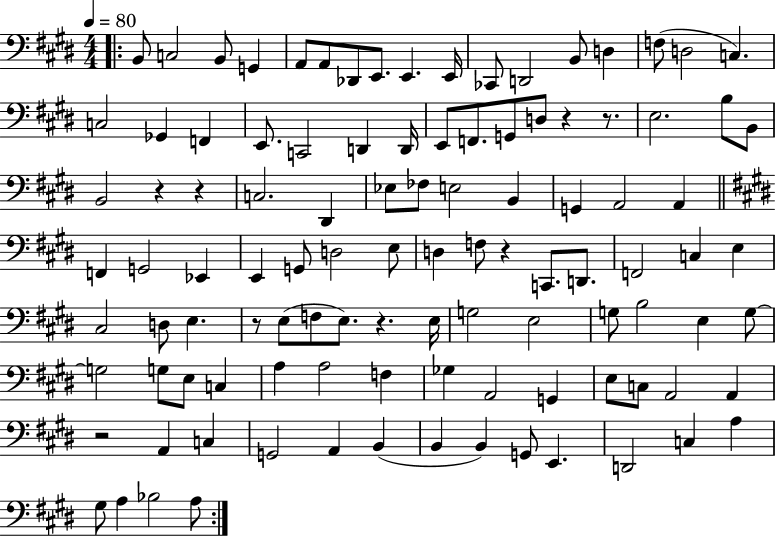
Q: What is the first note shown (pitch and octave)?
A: B2